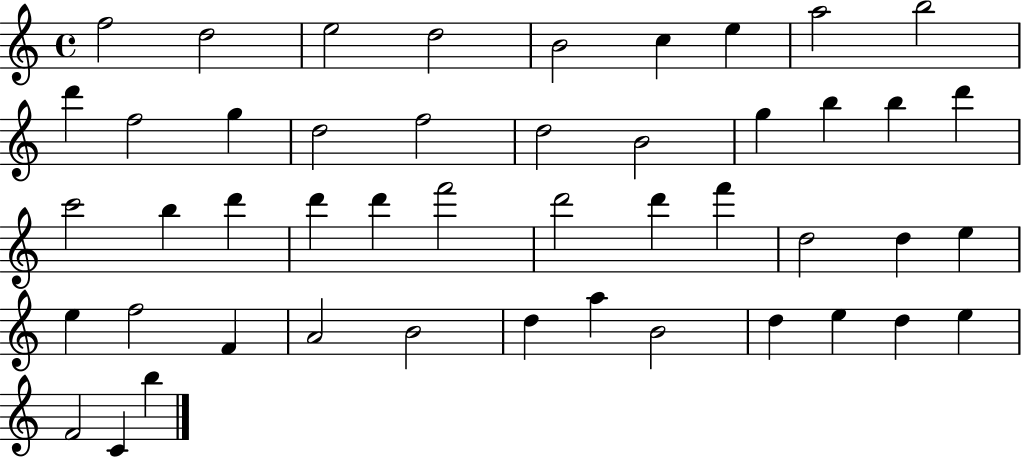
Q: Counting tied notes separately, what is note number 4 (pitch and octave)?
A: D5